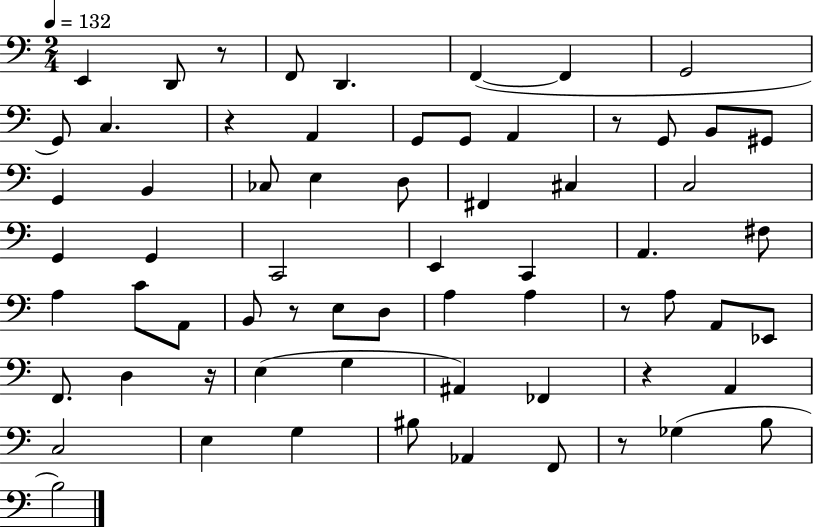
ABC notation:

X:1
T:
M:2/4
L:1/8
Q:1/4=132
K:C clef=bass
E,,2 D,, z | F,, D,,3 | (F,,2- F,,2 | G,,4 |
G,,) C,3 | z2 A,,2 | G,, G,, A,,2 | z G,, B,, ^G,, |
G,,2 B,,2 | _C, E,2 D, | ^F,,2 ^C,2 | C,4 |
G,,2 G,,2 | C,,4 | E,,2 C,,2 | A,,3 ^F, |
A,2 C A,, | B,, z E, D, | A,2 A,2 | z A, A,, _E,, |
F,,3/2 D,2 z/2 | (E,2 G,2 | ^A,,2) _F,,2 | z2 A,,2 |
C,4 | E,2 G,2 | ^B, _A,,2 F,, | z (_G,2 B, |
B,4) |]